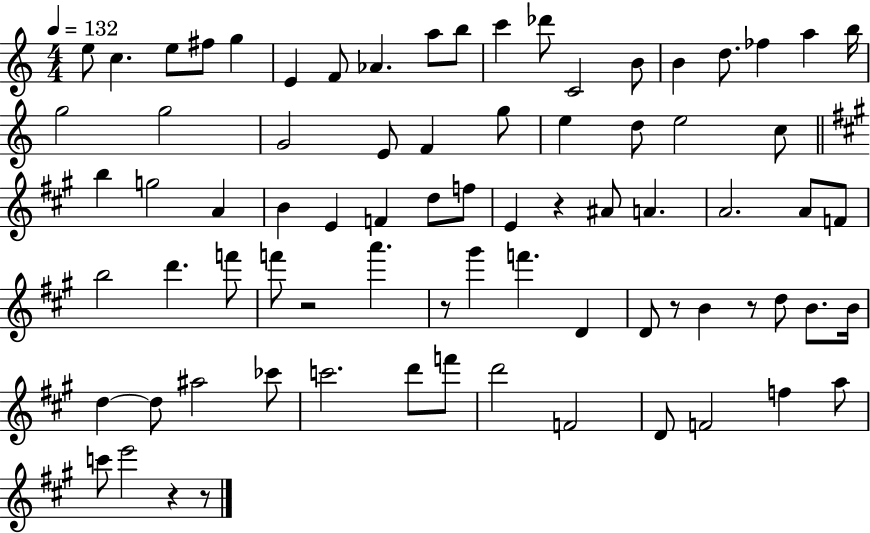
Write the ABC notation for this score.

X:1
T:
M:4/4
L:1/8
Q:1/4=132
K:C
e c3 e ^f g2 | E2 F _A3 =a b | c'2 _d' C4 B | B2 d3/2 _f2 a2 b/2 |
g4 g4 | G4 E F2 g | e2 d e4 c ||
K:A
b2 =g4 A2 | B2 E2 =F2 d =f | E2 z2 ^A =A3 | A6 A =F |
b4 d'3 =f' | =f' z4 a'3 | z g'2 =f'3 D2 | D z B2 z d B3/2 B/2 |
d2- d ^a4 _c' | =c'6 d' =f' | d'4 =F4 | D =F4 =f2 a |
=c' e'4 z2 z |]